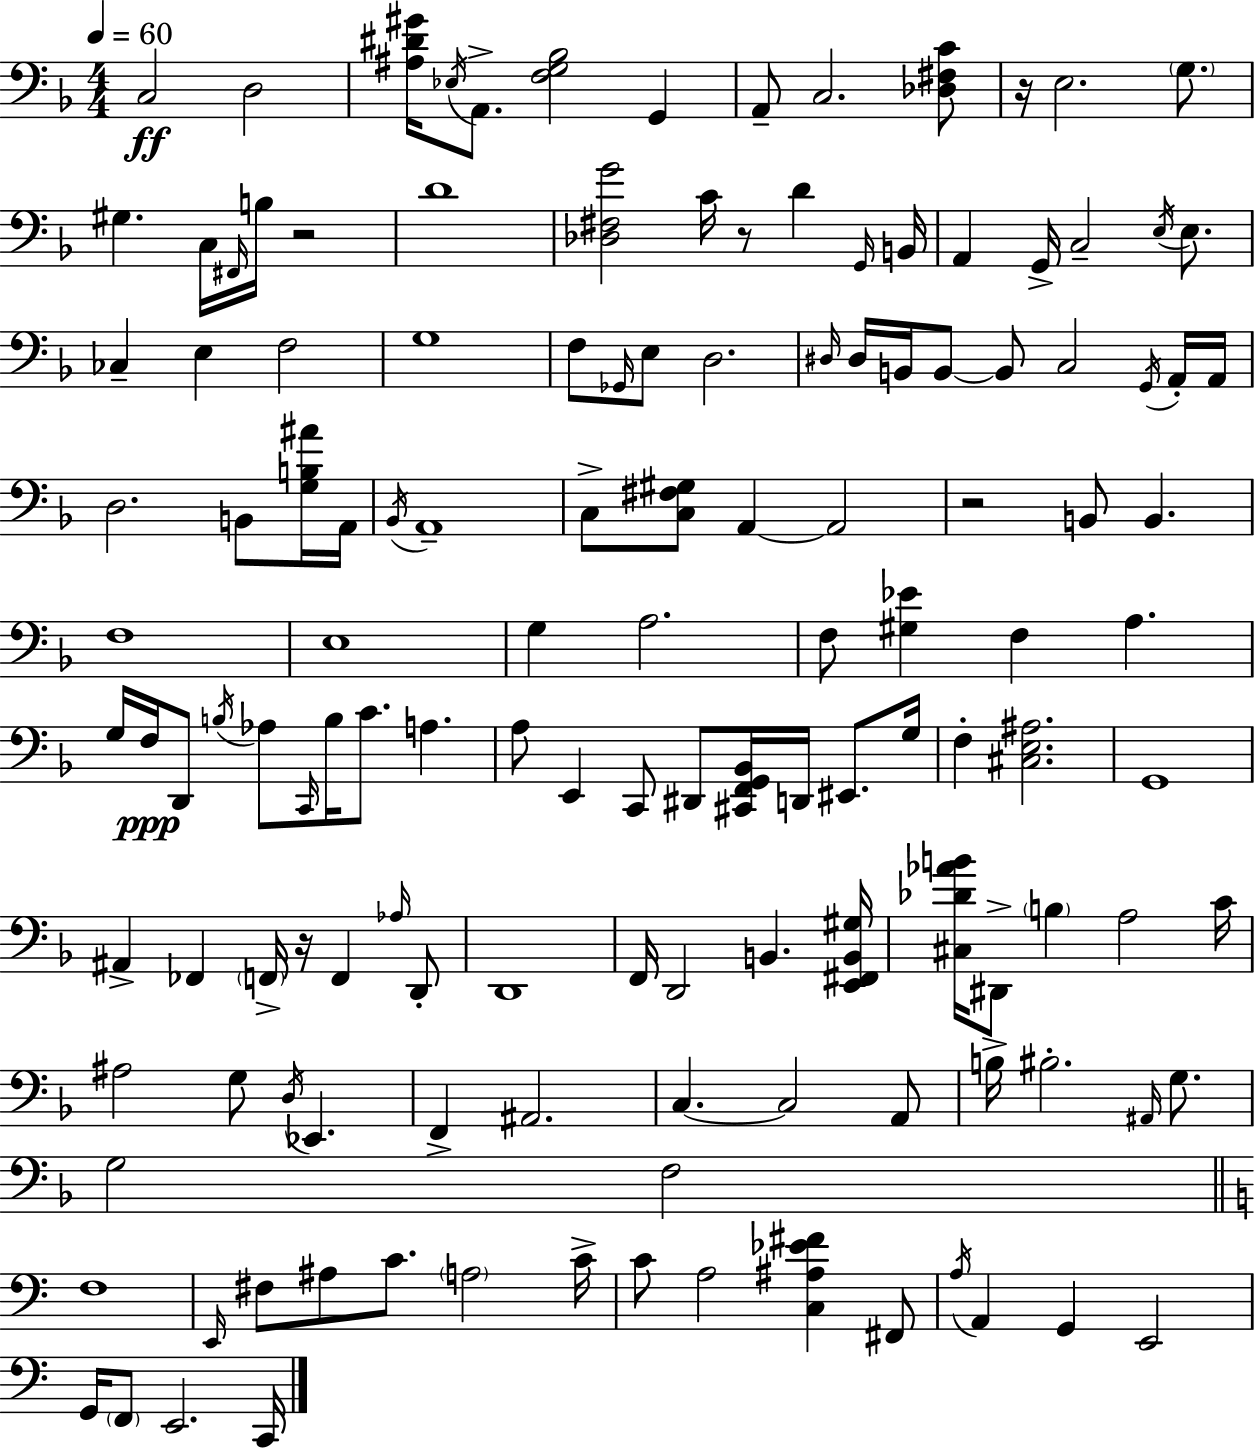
C3/h D3/h [A#3,D#4,G#4]/s {Eb3/s} A2/e. [F3,G3,Bb3]/h G2/q A2/e C3/h. [Db3,F#3,C4]/e R/s E3/h. G3/e. G#3/q. C3/s {F#2/s} B3/s R/h D4/w [Db3,F#3,G4]/h C4/s R/e D4/q {G2/s} B2/s A2/q G2/s C3/h {E3/s} E3/e. Cb3/q E3/q F3/h G3/w F3/e {Gb2/s} E3/e D3/h. {D#3/s} D#3/s B2/s B2/e B2/e C3/h {G2/s} A2/s A2/s D3/h. B2/e [G3,B3,A#4]/s A2/s {Bb2/s} A2/w C3/e [C3,F#3,G#3]/e A2/q A2/h R/h B2/e B2/q. F3/w E3/w G3/q A3/h. F3/e [G#3,Eb4]/q F3/q A3/q. G3/s F3/s D2/e {B3/s} Ab3/e {C2/s} B3/s C4/e. A3/q. A3/e E2/q C2/e D#2/e [C#2,F2,G2,Bb2]/s D2/s E#2/e. G3/s F3/q [C#3,E3,A#3]/h. G2/w A#2/q Fb2/q F2/s R/s F2/q {Ab3/s} D2/e D2/w F2/s D2/h B2/q. [E2,F#2,B2,G#3]/s [C#3,Db4,Ab4,B4]/s D#2/e B3/q A3/h C4/s A#3/h G3/e {D3/s} Eb2/q. F2/q A#2/h. C3/q. C3/h A2/e B3/s B#3/h. {A#2/s} G3/e. G3/h F3/h F3/w {E2/s} F#3/e A#3/e C4/e. A3/h C4/s C4/e A3/h [C3,A#3,Eb4,F#4]/q F#2/e {A3/s} A2/q G2/q E2/h G2/s F2/e E2/h. C2/s